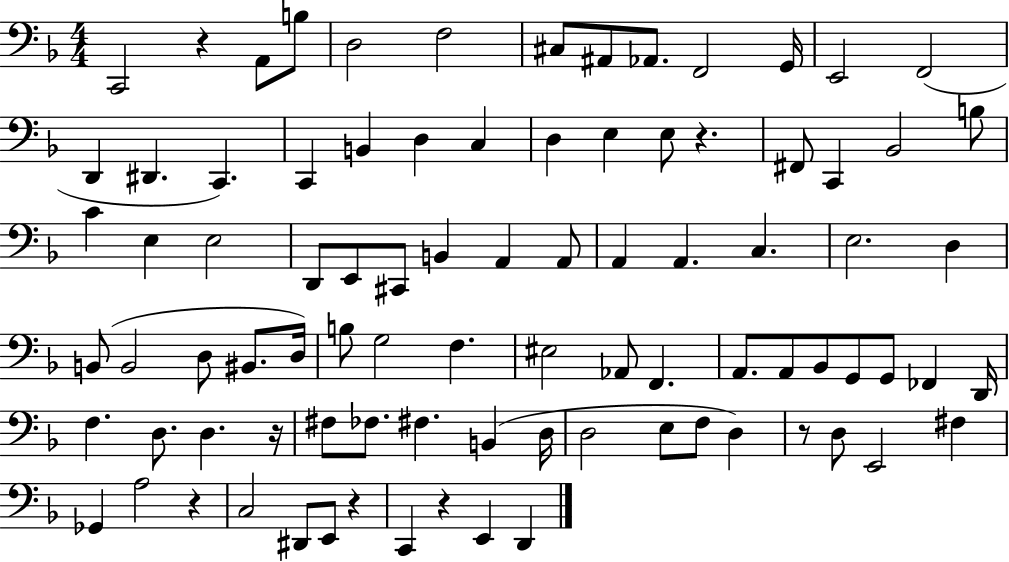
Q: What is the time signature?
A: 4/4